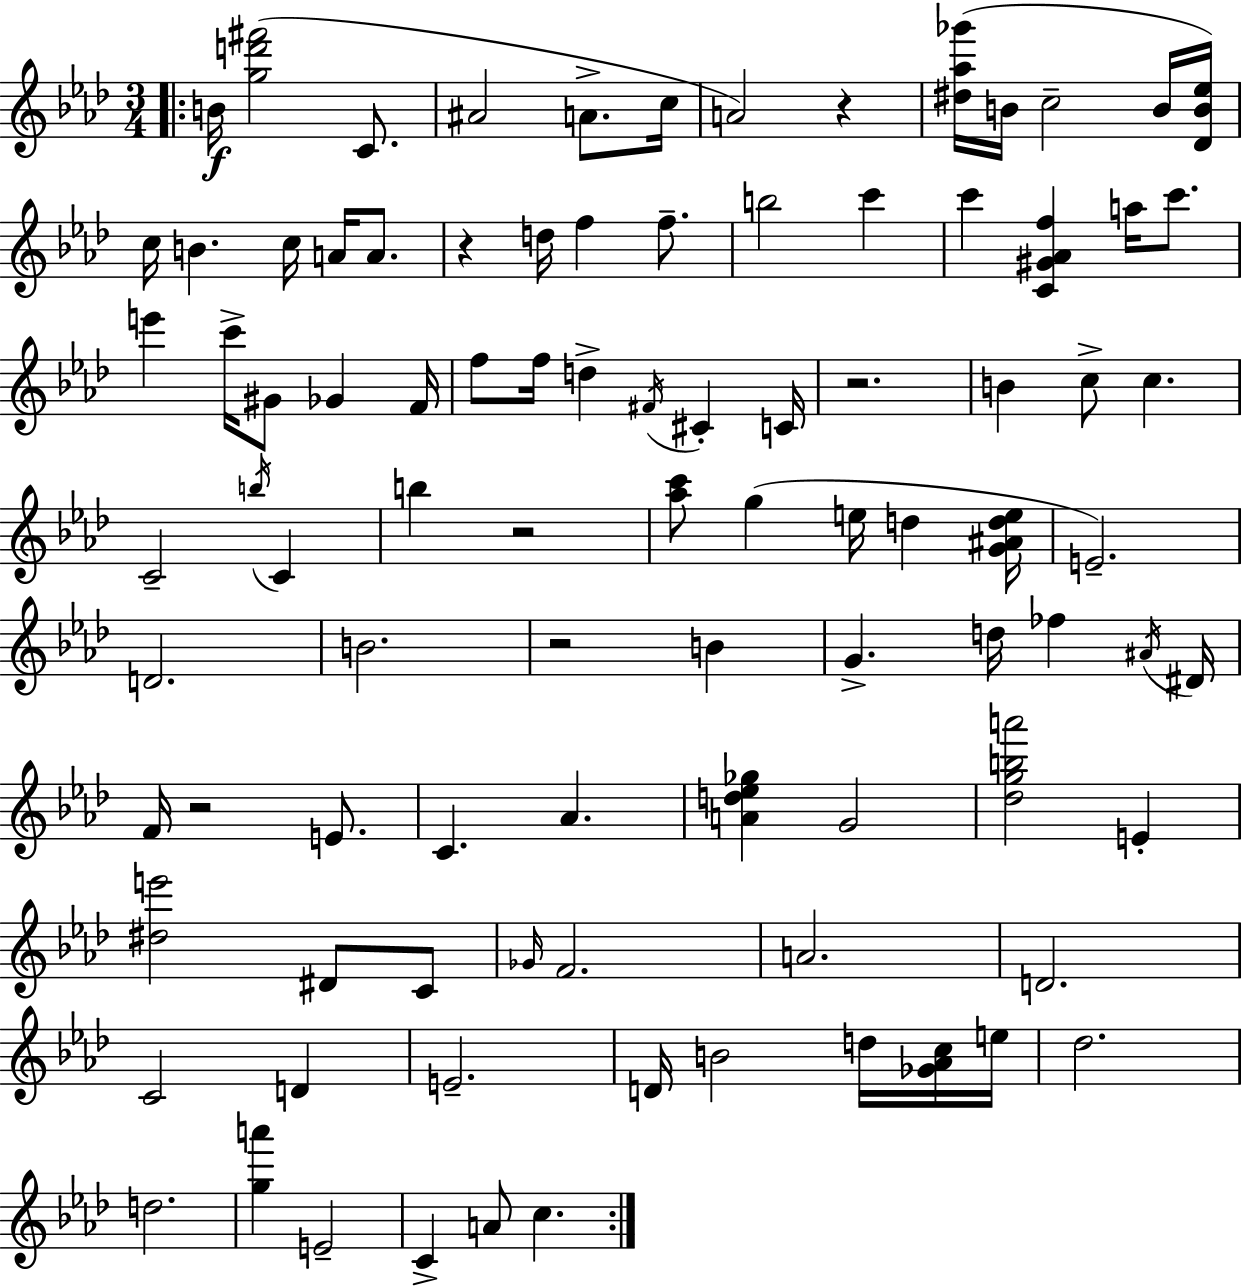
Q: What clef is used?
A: treble